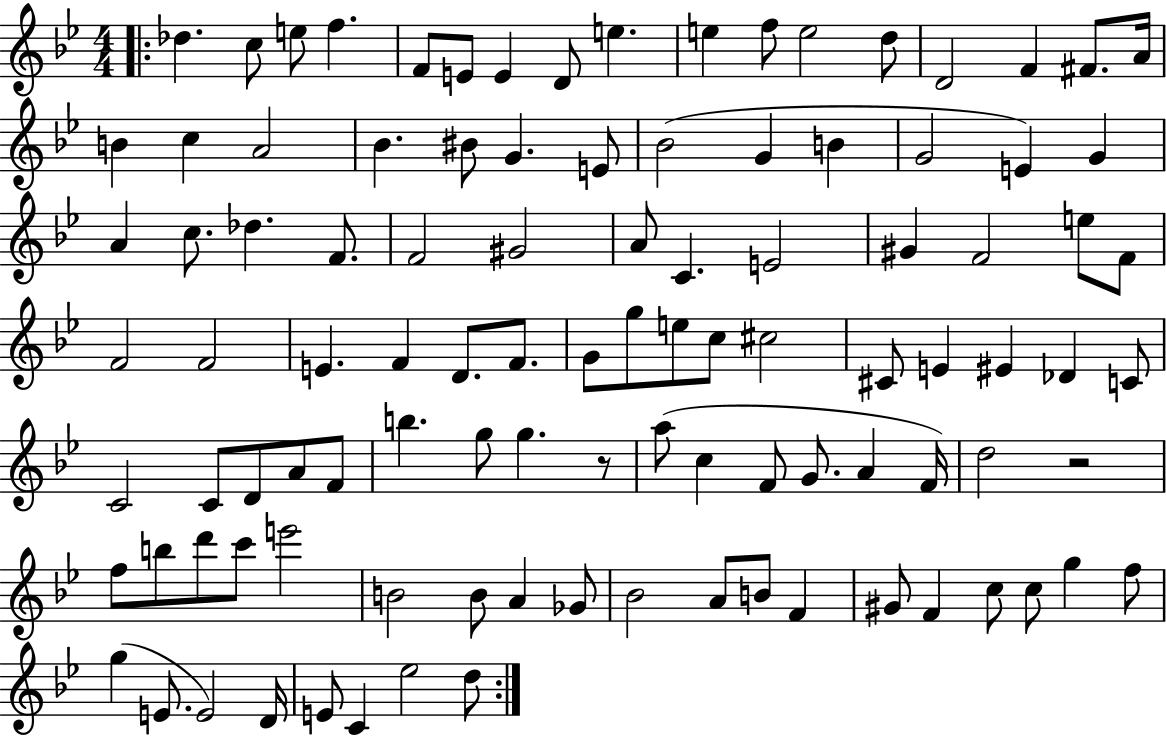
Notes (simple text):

Db5/q. C5/e E5/e F5/q. F4/e E4/e E4/q D4/e E5/q. E5/q F5/e E5/h D5/e D4/h F4/q F#4/e. A4/s B4/q C5/q A4/h Bb4/q. B#4/e G4/q. E4/e Bb4/h G4/q B4/q G4/h E4/q G4/q A4/q C5/e. Db5/q. F4/e. F4/h G#4/h A4/e C4/q. E4/h G#4/q F4/h E5/e F4/e F4/h F4/h E4/q. F4/q D4/e. F4/e. G4/e G5/e E5/e C5/e C#5/h C#4/e E4/q E#4/q Db4/q C4/e C4/h C4/e D4/e A4/e F4/e B5/q. G5/e G5/q. R/e A5/e C5/q F4/e G4/e. A4/q F4/s D5/h R/h F5/e B5/e D6/e C6/e E6/h B4/h B4/e A4/q Gb4/e Bb4/h A4/e B4/e F4/q G#4/e F4/q C5/e C5/e G5/q F5/e G5/q E4/e. E4/h D4/s E4/e C4/q Eb5/h D5/e